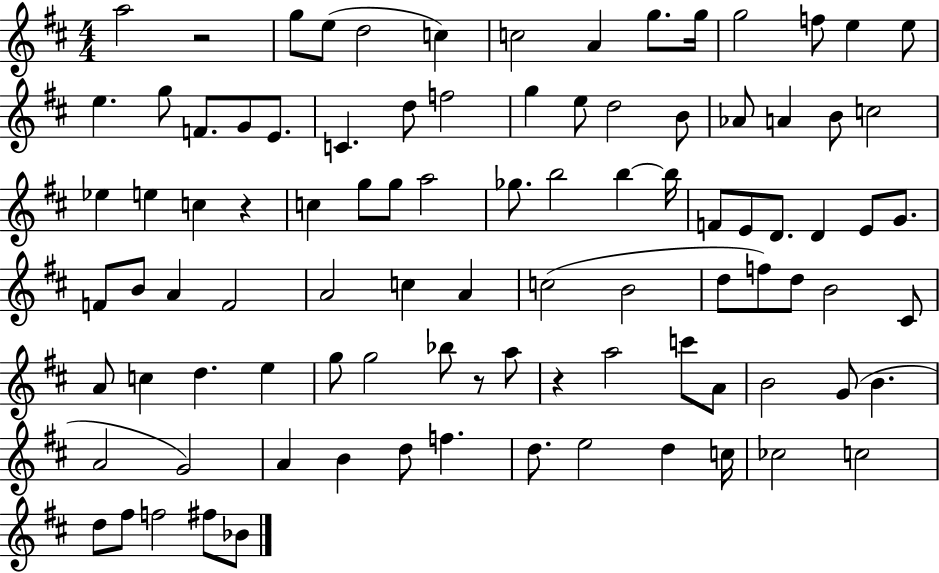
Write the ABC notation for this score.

X:1
T:
M:4/4
L:1/8
K:D
a4 z4 | g (e d4 =c2) | =c4 A2 g3/2 g/2 | g4 =f e2 e |
e3 g =F3/2 G E3/2 | =C3 d =f4 | g2 e d4 B | _A =A2 B =c4 |
_e2 =e2 =c2 z2 | =c2 g g a4 | _g3/2 b4 b2- b/2 | =F E D3/2 D2 E G3/2 |
=F B A2 =F4 | A4 =c2 A2 | (=c4 B4 | d =f) d B4 C |
A =c2 d3 e2 | g g4 _b z a | z2 a4 =c' A | B4 (G B3 |
A4 G4) | A2 B2 d =f3 | d3/2 e4 d2 =c/2 | _c4 =c4 |
d f =f4 ^f _B |]